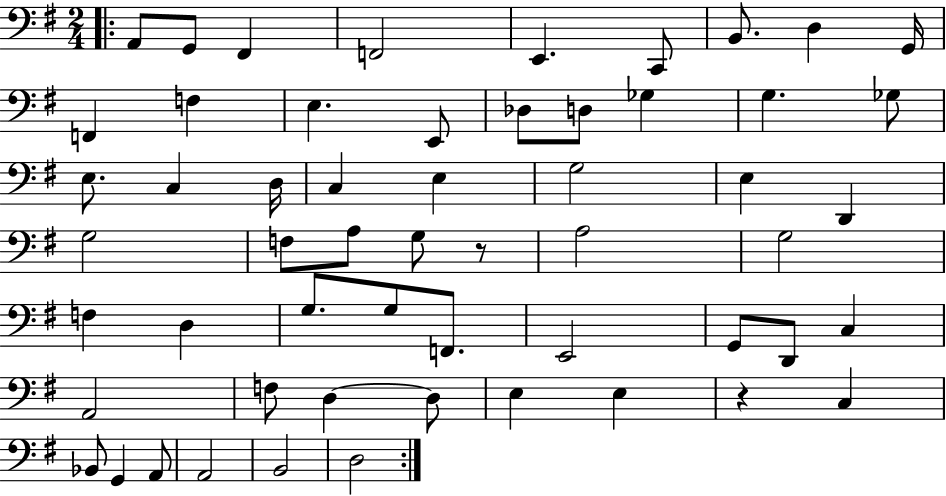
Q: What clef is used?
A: bass